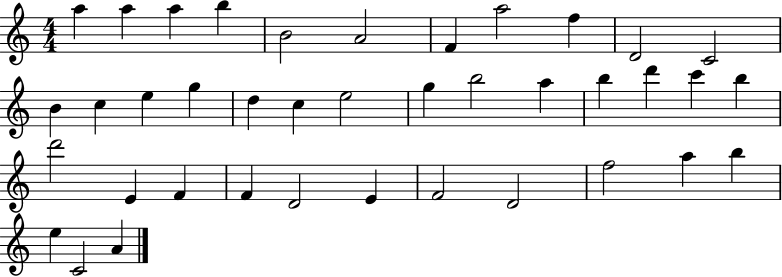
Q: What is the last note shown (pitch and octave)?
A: A4